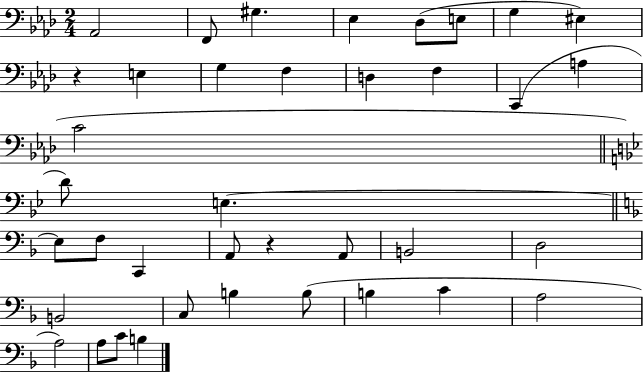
X:1
T:
M:2/4
L:1/8
K:Ab clef=bass
A,,4 | F,, ^G,3 | E,2 (D, =E, | G,2 ^E,2) |
z2 =E,2 | G,2 F,2 | =D,2 F,2 | (C,,2 =A,2 |
C4 ||
K:Gm clef=bass
D) =E,3- ||
K:F clef=bass
E, F, C,,2 | A,, z2 A,, | =B,,4 | D,4 |
=B,,4 | C, =B,2 (=B, | =B,2 C2 | A,4 |
A,4) | A, C =B,2 |]